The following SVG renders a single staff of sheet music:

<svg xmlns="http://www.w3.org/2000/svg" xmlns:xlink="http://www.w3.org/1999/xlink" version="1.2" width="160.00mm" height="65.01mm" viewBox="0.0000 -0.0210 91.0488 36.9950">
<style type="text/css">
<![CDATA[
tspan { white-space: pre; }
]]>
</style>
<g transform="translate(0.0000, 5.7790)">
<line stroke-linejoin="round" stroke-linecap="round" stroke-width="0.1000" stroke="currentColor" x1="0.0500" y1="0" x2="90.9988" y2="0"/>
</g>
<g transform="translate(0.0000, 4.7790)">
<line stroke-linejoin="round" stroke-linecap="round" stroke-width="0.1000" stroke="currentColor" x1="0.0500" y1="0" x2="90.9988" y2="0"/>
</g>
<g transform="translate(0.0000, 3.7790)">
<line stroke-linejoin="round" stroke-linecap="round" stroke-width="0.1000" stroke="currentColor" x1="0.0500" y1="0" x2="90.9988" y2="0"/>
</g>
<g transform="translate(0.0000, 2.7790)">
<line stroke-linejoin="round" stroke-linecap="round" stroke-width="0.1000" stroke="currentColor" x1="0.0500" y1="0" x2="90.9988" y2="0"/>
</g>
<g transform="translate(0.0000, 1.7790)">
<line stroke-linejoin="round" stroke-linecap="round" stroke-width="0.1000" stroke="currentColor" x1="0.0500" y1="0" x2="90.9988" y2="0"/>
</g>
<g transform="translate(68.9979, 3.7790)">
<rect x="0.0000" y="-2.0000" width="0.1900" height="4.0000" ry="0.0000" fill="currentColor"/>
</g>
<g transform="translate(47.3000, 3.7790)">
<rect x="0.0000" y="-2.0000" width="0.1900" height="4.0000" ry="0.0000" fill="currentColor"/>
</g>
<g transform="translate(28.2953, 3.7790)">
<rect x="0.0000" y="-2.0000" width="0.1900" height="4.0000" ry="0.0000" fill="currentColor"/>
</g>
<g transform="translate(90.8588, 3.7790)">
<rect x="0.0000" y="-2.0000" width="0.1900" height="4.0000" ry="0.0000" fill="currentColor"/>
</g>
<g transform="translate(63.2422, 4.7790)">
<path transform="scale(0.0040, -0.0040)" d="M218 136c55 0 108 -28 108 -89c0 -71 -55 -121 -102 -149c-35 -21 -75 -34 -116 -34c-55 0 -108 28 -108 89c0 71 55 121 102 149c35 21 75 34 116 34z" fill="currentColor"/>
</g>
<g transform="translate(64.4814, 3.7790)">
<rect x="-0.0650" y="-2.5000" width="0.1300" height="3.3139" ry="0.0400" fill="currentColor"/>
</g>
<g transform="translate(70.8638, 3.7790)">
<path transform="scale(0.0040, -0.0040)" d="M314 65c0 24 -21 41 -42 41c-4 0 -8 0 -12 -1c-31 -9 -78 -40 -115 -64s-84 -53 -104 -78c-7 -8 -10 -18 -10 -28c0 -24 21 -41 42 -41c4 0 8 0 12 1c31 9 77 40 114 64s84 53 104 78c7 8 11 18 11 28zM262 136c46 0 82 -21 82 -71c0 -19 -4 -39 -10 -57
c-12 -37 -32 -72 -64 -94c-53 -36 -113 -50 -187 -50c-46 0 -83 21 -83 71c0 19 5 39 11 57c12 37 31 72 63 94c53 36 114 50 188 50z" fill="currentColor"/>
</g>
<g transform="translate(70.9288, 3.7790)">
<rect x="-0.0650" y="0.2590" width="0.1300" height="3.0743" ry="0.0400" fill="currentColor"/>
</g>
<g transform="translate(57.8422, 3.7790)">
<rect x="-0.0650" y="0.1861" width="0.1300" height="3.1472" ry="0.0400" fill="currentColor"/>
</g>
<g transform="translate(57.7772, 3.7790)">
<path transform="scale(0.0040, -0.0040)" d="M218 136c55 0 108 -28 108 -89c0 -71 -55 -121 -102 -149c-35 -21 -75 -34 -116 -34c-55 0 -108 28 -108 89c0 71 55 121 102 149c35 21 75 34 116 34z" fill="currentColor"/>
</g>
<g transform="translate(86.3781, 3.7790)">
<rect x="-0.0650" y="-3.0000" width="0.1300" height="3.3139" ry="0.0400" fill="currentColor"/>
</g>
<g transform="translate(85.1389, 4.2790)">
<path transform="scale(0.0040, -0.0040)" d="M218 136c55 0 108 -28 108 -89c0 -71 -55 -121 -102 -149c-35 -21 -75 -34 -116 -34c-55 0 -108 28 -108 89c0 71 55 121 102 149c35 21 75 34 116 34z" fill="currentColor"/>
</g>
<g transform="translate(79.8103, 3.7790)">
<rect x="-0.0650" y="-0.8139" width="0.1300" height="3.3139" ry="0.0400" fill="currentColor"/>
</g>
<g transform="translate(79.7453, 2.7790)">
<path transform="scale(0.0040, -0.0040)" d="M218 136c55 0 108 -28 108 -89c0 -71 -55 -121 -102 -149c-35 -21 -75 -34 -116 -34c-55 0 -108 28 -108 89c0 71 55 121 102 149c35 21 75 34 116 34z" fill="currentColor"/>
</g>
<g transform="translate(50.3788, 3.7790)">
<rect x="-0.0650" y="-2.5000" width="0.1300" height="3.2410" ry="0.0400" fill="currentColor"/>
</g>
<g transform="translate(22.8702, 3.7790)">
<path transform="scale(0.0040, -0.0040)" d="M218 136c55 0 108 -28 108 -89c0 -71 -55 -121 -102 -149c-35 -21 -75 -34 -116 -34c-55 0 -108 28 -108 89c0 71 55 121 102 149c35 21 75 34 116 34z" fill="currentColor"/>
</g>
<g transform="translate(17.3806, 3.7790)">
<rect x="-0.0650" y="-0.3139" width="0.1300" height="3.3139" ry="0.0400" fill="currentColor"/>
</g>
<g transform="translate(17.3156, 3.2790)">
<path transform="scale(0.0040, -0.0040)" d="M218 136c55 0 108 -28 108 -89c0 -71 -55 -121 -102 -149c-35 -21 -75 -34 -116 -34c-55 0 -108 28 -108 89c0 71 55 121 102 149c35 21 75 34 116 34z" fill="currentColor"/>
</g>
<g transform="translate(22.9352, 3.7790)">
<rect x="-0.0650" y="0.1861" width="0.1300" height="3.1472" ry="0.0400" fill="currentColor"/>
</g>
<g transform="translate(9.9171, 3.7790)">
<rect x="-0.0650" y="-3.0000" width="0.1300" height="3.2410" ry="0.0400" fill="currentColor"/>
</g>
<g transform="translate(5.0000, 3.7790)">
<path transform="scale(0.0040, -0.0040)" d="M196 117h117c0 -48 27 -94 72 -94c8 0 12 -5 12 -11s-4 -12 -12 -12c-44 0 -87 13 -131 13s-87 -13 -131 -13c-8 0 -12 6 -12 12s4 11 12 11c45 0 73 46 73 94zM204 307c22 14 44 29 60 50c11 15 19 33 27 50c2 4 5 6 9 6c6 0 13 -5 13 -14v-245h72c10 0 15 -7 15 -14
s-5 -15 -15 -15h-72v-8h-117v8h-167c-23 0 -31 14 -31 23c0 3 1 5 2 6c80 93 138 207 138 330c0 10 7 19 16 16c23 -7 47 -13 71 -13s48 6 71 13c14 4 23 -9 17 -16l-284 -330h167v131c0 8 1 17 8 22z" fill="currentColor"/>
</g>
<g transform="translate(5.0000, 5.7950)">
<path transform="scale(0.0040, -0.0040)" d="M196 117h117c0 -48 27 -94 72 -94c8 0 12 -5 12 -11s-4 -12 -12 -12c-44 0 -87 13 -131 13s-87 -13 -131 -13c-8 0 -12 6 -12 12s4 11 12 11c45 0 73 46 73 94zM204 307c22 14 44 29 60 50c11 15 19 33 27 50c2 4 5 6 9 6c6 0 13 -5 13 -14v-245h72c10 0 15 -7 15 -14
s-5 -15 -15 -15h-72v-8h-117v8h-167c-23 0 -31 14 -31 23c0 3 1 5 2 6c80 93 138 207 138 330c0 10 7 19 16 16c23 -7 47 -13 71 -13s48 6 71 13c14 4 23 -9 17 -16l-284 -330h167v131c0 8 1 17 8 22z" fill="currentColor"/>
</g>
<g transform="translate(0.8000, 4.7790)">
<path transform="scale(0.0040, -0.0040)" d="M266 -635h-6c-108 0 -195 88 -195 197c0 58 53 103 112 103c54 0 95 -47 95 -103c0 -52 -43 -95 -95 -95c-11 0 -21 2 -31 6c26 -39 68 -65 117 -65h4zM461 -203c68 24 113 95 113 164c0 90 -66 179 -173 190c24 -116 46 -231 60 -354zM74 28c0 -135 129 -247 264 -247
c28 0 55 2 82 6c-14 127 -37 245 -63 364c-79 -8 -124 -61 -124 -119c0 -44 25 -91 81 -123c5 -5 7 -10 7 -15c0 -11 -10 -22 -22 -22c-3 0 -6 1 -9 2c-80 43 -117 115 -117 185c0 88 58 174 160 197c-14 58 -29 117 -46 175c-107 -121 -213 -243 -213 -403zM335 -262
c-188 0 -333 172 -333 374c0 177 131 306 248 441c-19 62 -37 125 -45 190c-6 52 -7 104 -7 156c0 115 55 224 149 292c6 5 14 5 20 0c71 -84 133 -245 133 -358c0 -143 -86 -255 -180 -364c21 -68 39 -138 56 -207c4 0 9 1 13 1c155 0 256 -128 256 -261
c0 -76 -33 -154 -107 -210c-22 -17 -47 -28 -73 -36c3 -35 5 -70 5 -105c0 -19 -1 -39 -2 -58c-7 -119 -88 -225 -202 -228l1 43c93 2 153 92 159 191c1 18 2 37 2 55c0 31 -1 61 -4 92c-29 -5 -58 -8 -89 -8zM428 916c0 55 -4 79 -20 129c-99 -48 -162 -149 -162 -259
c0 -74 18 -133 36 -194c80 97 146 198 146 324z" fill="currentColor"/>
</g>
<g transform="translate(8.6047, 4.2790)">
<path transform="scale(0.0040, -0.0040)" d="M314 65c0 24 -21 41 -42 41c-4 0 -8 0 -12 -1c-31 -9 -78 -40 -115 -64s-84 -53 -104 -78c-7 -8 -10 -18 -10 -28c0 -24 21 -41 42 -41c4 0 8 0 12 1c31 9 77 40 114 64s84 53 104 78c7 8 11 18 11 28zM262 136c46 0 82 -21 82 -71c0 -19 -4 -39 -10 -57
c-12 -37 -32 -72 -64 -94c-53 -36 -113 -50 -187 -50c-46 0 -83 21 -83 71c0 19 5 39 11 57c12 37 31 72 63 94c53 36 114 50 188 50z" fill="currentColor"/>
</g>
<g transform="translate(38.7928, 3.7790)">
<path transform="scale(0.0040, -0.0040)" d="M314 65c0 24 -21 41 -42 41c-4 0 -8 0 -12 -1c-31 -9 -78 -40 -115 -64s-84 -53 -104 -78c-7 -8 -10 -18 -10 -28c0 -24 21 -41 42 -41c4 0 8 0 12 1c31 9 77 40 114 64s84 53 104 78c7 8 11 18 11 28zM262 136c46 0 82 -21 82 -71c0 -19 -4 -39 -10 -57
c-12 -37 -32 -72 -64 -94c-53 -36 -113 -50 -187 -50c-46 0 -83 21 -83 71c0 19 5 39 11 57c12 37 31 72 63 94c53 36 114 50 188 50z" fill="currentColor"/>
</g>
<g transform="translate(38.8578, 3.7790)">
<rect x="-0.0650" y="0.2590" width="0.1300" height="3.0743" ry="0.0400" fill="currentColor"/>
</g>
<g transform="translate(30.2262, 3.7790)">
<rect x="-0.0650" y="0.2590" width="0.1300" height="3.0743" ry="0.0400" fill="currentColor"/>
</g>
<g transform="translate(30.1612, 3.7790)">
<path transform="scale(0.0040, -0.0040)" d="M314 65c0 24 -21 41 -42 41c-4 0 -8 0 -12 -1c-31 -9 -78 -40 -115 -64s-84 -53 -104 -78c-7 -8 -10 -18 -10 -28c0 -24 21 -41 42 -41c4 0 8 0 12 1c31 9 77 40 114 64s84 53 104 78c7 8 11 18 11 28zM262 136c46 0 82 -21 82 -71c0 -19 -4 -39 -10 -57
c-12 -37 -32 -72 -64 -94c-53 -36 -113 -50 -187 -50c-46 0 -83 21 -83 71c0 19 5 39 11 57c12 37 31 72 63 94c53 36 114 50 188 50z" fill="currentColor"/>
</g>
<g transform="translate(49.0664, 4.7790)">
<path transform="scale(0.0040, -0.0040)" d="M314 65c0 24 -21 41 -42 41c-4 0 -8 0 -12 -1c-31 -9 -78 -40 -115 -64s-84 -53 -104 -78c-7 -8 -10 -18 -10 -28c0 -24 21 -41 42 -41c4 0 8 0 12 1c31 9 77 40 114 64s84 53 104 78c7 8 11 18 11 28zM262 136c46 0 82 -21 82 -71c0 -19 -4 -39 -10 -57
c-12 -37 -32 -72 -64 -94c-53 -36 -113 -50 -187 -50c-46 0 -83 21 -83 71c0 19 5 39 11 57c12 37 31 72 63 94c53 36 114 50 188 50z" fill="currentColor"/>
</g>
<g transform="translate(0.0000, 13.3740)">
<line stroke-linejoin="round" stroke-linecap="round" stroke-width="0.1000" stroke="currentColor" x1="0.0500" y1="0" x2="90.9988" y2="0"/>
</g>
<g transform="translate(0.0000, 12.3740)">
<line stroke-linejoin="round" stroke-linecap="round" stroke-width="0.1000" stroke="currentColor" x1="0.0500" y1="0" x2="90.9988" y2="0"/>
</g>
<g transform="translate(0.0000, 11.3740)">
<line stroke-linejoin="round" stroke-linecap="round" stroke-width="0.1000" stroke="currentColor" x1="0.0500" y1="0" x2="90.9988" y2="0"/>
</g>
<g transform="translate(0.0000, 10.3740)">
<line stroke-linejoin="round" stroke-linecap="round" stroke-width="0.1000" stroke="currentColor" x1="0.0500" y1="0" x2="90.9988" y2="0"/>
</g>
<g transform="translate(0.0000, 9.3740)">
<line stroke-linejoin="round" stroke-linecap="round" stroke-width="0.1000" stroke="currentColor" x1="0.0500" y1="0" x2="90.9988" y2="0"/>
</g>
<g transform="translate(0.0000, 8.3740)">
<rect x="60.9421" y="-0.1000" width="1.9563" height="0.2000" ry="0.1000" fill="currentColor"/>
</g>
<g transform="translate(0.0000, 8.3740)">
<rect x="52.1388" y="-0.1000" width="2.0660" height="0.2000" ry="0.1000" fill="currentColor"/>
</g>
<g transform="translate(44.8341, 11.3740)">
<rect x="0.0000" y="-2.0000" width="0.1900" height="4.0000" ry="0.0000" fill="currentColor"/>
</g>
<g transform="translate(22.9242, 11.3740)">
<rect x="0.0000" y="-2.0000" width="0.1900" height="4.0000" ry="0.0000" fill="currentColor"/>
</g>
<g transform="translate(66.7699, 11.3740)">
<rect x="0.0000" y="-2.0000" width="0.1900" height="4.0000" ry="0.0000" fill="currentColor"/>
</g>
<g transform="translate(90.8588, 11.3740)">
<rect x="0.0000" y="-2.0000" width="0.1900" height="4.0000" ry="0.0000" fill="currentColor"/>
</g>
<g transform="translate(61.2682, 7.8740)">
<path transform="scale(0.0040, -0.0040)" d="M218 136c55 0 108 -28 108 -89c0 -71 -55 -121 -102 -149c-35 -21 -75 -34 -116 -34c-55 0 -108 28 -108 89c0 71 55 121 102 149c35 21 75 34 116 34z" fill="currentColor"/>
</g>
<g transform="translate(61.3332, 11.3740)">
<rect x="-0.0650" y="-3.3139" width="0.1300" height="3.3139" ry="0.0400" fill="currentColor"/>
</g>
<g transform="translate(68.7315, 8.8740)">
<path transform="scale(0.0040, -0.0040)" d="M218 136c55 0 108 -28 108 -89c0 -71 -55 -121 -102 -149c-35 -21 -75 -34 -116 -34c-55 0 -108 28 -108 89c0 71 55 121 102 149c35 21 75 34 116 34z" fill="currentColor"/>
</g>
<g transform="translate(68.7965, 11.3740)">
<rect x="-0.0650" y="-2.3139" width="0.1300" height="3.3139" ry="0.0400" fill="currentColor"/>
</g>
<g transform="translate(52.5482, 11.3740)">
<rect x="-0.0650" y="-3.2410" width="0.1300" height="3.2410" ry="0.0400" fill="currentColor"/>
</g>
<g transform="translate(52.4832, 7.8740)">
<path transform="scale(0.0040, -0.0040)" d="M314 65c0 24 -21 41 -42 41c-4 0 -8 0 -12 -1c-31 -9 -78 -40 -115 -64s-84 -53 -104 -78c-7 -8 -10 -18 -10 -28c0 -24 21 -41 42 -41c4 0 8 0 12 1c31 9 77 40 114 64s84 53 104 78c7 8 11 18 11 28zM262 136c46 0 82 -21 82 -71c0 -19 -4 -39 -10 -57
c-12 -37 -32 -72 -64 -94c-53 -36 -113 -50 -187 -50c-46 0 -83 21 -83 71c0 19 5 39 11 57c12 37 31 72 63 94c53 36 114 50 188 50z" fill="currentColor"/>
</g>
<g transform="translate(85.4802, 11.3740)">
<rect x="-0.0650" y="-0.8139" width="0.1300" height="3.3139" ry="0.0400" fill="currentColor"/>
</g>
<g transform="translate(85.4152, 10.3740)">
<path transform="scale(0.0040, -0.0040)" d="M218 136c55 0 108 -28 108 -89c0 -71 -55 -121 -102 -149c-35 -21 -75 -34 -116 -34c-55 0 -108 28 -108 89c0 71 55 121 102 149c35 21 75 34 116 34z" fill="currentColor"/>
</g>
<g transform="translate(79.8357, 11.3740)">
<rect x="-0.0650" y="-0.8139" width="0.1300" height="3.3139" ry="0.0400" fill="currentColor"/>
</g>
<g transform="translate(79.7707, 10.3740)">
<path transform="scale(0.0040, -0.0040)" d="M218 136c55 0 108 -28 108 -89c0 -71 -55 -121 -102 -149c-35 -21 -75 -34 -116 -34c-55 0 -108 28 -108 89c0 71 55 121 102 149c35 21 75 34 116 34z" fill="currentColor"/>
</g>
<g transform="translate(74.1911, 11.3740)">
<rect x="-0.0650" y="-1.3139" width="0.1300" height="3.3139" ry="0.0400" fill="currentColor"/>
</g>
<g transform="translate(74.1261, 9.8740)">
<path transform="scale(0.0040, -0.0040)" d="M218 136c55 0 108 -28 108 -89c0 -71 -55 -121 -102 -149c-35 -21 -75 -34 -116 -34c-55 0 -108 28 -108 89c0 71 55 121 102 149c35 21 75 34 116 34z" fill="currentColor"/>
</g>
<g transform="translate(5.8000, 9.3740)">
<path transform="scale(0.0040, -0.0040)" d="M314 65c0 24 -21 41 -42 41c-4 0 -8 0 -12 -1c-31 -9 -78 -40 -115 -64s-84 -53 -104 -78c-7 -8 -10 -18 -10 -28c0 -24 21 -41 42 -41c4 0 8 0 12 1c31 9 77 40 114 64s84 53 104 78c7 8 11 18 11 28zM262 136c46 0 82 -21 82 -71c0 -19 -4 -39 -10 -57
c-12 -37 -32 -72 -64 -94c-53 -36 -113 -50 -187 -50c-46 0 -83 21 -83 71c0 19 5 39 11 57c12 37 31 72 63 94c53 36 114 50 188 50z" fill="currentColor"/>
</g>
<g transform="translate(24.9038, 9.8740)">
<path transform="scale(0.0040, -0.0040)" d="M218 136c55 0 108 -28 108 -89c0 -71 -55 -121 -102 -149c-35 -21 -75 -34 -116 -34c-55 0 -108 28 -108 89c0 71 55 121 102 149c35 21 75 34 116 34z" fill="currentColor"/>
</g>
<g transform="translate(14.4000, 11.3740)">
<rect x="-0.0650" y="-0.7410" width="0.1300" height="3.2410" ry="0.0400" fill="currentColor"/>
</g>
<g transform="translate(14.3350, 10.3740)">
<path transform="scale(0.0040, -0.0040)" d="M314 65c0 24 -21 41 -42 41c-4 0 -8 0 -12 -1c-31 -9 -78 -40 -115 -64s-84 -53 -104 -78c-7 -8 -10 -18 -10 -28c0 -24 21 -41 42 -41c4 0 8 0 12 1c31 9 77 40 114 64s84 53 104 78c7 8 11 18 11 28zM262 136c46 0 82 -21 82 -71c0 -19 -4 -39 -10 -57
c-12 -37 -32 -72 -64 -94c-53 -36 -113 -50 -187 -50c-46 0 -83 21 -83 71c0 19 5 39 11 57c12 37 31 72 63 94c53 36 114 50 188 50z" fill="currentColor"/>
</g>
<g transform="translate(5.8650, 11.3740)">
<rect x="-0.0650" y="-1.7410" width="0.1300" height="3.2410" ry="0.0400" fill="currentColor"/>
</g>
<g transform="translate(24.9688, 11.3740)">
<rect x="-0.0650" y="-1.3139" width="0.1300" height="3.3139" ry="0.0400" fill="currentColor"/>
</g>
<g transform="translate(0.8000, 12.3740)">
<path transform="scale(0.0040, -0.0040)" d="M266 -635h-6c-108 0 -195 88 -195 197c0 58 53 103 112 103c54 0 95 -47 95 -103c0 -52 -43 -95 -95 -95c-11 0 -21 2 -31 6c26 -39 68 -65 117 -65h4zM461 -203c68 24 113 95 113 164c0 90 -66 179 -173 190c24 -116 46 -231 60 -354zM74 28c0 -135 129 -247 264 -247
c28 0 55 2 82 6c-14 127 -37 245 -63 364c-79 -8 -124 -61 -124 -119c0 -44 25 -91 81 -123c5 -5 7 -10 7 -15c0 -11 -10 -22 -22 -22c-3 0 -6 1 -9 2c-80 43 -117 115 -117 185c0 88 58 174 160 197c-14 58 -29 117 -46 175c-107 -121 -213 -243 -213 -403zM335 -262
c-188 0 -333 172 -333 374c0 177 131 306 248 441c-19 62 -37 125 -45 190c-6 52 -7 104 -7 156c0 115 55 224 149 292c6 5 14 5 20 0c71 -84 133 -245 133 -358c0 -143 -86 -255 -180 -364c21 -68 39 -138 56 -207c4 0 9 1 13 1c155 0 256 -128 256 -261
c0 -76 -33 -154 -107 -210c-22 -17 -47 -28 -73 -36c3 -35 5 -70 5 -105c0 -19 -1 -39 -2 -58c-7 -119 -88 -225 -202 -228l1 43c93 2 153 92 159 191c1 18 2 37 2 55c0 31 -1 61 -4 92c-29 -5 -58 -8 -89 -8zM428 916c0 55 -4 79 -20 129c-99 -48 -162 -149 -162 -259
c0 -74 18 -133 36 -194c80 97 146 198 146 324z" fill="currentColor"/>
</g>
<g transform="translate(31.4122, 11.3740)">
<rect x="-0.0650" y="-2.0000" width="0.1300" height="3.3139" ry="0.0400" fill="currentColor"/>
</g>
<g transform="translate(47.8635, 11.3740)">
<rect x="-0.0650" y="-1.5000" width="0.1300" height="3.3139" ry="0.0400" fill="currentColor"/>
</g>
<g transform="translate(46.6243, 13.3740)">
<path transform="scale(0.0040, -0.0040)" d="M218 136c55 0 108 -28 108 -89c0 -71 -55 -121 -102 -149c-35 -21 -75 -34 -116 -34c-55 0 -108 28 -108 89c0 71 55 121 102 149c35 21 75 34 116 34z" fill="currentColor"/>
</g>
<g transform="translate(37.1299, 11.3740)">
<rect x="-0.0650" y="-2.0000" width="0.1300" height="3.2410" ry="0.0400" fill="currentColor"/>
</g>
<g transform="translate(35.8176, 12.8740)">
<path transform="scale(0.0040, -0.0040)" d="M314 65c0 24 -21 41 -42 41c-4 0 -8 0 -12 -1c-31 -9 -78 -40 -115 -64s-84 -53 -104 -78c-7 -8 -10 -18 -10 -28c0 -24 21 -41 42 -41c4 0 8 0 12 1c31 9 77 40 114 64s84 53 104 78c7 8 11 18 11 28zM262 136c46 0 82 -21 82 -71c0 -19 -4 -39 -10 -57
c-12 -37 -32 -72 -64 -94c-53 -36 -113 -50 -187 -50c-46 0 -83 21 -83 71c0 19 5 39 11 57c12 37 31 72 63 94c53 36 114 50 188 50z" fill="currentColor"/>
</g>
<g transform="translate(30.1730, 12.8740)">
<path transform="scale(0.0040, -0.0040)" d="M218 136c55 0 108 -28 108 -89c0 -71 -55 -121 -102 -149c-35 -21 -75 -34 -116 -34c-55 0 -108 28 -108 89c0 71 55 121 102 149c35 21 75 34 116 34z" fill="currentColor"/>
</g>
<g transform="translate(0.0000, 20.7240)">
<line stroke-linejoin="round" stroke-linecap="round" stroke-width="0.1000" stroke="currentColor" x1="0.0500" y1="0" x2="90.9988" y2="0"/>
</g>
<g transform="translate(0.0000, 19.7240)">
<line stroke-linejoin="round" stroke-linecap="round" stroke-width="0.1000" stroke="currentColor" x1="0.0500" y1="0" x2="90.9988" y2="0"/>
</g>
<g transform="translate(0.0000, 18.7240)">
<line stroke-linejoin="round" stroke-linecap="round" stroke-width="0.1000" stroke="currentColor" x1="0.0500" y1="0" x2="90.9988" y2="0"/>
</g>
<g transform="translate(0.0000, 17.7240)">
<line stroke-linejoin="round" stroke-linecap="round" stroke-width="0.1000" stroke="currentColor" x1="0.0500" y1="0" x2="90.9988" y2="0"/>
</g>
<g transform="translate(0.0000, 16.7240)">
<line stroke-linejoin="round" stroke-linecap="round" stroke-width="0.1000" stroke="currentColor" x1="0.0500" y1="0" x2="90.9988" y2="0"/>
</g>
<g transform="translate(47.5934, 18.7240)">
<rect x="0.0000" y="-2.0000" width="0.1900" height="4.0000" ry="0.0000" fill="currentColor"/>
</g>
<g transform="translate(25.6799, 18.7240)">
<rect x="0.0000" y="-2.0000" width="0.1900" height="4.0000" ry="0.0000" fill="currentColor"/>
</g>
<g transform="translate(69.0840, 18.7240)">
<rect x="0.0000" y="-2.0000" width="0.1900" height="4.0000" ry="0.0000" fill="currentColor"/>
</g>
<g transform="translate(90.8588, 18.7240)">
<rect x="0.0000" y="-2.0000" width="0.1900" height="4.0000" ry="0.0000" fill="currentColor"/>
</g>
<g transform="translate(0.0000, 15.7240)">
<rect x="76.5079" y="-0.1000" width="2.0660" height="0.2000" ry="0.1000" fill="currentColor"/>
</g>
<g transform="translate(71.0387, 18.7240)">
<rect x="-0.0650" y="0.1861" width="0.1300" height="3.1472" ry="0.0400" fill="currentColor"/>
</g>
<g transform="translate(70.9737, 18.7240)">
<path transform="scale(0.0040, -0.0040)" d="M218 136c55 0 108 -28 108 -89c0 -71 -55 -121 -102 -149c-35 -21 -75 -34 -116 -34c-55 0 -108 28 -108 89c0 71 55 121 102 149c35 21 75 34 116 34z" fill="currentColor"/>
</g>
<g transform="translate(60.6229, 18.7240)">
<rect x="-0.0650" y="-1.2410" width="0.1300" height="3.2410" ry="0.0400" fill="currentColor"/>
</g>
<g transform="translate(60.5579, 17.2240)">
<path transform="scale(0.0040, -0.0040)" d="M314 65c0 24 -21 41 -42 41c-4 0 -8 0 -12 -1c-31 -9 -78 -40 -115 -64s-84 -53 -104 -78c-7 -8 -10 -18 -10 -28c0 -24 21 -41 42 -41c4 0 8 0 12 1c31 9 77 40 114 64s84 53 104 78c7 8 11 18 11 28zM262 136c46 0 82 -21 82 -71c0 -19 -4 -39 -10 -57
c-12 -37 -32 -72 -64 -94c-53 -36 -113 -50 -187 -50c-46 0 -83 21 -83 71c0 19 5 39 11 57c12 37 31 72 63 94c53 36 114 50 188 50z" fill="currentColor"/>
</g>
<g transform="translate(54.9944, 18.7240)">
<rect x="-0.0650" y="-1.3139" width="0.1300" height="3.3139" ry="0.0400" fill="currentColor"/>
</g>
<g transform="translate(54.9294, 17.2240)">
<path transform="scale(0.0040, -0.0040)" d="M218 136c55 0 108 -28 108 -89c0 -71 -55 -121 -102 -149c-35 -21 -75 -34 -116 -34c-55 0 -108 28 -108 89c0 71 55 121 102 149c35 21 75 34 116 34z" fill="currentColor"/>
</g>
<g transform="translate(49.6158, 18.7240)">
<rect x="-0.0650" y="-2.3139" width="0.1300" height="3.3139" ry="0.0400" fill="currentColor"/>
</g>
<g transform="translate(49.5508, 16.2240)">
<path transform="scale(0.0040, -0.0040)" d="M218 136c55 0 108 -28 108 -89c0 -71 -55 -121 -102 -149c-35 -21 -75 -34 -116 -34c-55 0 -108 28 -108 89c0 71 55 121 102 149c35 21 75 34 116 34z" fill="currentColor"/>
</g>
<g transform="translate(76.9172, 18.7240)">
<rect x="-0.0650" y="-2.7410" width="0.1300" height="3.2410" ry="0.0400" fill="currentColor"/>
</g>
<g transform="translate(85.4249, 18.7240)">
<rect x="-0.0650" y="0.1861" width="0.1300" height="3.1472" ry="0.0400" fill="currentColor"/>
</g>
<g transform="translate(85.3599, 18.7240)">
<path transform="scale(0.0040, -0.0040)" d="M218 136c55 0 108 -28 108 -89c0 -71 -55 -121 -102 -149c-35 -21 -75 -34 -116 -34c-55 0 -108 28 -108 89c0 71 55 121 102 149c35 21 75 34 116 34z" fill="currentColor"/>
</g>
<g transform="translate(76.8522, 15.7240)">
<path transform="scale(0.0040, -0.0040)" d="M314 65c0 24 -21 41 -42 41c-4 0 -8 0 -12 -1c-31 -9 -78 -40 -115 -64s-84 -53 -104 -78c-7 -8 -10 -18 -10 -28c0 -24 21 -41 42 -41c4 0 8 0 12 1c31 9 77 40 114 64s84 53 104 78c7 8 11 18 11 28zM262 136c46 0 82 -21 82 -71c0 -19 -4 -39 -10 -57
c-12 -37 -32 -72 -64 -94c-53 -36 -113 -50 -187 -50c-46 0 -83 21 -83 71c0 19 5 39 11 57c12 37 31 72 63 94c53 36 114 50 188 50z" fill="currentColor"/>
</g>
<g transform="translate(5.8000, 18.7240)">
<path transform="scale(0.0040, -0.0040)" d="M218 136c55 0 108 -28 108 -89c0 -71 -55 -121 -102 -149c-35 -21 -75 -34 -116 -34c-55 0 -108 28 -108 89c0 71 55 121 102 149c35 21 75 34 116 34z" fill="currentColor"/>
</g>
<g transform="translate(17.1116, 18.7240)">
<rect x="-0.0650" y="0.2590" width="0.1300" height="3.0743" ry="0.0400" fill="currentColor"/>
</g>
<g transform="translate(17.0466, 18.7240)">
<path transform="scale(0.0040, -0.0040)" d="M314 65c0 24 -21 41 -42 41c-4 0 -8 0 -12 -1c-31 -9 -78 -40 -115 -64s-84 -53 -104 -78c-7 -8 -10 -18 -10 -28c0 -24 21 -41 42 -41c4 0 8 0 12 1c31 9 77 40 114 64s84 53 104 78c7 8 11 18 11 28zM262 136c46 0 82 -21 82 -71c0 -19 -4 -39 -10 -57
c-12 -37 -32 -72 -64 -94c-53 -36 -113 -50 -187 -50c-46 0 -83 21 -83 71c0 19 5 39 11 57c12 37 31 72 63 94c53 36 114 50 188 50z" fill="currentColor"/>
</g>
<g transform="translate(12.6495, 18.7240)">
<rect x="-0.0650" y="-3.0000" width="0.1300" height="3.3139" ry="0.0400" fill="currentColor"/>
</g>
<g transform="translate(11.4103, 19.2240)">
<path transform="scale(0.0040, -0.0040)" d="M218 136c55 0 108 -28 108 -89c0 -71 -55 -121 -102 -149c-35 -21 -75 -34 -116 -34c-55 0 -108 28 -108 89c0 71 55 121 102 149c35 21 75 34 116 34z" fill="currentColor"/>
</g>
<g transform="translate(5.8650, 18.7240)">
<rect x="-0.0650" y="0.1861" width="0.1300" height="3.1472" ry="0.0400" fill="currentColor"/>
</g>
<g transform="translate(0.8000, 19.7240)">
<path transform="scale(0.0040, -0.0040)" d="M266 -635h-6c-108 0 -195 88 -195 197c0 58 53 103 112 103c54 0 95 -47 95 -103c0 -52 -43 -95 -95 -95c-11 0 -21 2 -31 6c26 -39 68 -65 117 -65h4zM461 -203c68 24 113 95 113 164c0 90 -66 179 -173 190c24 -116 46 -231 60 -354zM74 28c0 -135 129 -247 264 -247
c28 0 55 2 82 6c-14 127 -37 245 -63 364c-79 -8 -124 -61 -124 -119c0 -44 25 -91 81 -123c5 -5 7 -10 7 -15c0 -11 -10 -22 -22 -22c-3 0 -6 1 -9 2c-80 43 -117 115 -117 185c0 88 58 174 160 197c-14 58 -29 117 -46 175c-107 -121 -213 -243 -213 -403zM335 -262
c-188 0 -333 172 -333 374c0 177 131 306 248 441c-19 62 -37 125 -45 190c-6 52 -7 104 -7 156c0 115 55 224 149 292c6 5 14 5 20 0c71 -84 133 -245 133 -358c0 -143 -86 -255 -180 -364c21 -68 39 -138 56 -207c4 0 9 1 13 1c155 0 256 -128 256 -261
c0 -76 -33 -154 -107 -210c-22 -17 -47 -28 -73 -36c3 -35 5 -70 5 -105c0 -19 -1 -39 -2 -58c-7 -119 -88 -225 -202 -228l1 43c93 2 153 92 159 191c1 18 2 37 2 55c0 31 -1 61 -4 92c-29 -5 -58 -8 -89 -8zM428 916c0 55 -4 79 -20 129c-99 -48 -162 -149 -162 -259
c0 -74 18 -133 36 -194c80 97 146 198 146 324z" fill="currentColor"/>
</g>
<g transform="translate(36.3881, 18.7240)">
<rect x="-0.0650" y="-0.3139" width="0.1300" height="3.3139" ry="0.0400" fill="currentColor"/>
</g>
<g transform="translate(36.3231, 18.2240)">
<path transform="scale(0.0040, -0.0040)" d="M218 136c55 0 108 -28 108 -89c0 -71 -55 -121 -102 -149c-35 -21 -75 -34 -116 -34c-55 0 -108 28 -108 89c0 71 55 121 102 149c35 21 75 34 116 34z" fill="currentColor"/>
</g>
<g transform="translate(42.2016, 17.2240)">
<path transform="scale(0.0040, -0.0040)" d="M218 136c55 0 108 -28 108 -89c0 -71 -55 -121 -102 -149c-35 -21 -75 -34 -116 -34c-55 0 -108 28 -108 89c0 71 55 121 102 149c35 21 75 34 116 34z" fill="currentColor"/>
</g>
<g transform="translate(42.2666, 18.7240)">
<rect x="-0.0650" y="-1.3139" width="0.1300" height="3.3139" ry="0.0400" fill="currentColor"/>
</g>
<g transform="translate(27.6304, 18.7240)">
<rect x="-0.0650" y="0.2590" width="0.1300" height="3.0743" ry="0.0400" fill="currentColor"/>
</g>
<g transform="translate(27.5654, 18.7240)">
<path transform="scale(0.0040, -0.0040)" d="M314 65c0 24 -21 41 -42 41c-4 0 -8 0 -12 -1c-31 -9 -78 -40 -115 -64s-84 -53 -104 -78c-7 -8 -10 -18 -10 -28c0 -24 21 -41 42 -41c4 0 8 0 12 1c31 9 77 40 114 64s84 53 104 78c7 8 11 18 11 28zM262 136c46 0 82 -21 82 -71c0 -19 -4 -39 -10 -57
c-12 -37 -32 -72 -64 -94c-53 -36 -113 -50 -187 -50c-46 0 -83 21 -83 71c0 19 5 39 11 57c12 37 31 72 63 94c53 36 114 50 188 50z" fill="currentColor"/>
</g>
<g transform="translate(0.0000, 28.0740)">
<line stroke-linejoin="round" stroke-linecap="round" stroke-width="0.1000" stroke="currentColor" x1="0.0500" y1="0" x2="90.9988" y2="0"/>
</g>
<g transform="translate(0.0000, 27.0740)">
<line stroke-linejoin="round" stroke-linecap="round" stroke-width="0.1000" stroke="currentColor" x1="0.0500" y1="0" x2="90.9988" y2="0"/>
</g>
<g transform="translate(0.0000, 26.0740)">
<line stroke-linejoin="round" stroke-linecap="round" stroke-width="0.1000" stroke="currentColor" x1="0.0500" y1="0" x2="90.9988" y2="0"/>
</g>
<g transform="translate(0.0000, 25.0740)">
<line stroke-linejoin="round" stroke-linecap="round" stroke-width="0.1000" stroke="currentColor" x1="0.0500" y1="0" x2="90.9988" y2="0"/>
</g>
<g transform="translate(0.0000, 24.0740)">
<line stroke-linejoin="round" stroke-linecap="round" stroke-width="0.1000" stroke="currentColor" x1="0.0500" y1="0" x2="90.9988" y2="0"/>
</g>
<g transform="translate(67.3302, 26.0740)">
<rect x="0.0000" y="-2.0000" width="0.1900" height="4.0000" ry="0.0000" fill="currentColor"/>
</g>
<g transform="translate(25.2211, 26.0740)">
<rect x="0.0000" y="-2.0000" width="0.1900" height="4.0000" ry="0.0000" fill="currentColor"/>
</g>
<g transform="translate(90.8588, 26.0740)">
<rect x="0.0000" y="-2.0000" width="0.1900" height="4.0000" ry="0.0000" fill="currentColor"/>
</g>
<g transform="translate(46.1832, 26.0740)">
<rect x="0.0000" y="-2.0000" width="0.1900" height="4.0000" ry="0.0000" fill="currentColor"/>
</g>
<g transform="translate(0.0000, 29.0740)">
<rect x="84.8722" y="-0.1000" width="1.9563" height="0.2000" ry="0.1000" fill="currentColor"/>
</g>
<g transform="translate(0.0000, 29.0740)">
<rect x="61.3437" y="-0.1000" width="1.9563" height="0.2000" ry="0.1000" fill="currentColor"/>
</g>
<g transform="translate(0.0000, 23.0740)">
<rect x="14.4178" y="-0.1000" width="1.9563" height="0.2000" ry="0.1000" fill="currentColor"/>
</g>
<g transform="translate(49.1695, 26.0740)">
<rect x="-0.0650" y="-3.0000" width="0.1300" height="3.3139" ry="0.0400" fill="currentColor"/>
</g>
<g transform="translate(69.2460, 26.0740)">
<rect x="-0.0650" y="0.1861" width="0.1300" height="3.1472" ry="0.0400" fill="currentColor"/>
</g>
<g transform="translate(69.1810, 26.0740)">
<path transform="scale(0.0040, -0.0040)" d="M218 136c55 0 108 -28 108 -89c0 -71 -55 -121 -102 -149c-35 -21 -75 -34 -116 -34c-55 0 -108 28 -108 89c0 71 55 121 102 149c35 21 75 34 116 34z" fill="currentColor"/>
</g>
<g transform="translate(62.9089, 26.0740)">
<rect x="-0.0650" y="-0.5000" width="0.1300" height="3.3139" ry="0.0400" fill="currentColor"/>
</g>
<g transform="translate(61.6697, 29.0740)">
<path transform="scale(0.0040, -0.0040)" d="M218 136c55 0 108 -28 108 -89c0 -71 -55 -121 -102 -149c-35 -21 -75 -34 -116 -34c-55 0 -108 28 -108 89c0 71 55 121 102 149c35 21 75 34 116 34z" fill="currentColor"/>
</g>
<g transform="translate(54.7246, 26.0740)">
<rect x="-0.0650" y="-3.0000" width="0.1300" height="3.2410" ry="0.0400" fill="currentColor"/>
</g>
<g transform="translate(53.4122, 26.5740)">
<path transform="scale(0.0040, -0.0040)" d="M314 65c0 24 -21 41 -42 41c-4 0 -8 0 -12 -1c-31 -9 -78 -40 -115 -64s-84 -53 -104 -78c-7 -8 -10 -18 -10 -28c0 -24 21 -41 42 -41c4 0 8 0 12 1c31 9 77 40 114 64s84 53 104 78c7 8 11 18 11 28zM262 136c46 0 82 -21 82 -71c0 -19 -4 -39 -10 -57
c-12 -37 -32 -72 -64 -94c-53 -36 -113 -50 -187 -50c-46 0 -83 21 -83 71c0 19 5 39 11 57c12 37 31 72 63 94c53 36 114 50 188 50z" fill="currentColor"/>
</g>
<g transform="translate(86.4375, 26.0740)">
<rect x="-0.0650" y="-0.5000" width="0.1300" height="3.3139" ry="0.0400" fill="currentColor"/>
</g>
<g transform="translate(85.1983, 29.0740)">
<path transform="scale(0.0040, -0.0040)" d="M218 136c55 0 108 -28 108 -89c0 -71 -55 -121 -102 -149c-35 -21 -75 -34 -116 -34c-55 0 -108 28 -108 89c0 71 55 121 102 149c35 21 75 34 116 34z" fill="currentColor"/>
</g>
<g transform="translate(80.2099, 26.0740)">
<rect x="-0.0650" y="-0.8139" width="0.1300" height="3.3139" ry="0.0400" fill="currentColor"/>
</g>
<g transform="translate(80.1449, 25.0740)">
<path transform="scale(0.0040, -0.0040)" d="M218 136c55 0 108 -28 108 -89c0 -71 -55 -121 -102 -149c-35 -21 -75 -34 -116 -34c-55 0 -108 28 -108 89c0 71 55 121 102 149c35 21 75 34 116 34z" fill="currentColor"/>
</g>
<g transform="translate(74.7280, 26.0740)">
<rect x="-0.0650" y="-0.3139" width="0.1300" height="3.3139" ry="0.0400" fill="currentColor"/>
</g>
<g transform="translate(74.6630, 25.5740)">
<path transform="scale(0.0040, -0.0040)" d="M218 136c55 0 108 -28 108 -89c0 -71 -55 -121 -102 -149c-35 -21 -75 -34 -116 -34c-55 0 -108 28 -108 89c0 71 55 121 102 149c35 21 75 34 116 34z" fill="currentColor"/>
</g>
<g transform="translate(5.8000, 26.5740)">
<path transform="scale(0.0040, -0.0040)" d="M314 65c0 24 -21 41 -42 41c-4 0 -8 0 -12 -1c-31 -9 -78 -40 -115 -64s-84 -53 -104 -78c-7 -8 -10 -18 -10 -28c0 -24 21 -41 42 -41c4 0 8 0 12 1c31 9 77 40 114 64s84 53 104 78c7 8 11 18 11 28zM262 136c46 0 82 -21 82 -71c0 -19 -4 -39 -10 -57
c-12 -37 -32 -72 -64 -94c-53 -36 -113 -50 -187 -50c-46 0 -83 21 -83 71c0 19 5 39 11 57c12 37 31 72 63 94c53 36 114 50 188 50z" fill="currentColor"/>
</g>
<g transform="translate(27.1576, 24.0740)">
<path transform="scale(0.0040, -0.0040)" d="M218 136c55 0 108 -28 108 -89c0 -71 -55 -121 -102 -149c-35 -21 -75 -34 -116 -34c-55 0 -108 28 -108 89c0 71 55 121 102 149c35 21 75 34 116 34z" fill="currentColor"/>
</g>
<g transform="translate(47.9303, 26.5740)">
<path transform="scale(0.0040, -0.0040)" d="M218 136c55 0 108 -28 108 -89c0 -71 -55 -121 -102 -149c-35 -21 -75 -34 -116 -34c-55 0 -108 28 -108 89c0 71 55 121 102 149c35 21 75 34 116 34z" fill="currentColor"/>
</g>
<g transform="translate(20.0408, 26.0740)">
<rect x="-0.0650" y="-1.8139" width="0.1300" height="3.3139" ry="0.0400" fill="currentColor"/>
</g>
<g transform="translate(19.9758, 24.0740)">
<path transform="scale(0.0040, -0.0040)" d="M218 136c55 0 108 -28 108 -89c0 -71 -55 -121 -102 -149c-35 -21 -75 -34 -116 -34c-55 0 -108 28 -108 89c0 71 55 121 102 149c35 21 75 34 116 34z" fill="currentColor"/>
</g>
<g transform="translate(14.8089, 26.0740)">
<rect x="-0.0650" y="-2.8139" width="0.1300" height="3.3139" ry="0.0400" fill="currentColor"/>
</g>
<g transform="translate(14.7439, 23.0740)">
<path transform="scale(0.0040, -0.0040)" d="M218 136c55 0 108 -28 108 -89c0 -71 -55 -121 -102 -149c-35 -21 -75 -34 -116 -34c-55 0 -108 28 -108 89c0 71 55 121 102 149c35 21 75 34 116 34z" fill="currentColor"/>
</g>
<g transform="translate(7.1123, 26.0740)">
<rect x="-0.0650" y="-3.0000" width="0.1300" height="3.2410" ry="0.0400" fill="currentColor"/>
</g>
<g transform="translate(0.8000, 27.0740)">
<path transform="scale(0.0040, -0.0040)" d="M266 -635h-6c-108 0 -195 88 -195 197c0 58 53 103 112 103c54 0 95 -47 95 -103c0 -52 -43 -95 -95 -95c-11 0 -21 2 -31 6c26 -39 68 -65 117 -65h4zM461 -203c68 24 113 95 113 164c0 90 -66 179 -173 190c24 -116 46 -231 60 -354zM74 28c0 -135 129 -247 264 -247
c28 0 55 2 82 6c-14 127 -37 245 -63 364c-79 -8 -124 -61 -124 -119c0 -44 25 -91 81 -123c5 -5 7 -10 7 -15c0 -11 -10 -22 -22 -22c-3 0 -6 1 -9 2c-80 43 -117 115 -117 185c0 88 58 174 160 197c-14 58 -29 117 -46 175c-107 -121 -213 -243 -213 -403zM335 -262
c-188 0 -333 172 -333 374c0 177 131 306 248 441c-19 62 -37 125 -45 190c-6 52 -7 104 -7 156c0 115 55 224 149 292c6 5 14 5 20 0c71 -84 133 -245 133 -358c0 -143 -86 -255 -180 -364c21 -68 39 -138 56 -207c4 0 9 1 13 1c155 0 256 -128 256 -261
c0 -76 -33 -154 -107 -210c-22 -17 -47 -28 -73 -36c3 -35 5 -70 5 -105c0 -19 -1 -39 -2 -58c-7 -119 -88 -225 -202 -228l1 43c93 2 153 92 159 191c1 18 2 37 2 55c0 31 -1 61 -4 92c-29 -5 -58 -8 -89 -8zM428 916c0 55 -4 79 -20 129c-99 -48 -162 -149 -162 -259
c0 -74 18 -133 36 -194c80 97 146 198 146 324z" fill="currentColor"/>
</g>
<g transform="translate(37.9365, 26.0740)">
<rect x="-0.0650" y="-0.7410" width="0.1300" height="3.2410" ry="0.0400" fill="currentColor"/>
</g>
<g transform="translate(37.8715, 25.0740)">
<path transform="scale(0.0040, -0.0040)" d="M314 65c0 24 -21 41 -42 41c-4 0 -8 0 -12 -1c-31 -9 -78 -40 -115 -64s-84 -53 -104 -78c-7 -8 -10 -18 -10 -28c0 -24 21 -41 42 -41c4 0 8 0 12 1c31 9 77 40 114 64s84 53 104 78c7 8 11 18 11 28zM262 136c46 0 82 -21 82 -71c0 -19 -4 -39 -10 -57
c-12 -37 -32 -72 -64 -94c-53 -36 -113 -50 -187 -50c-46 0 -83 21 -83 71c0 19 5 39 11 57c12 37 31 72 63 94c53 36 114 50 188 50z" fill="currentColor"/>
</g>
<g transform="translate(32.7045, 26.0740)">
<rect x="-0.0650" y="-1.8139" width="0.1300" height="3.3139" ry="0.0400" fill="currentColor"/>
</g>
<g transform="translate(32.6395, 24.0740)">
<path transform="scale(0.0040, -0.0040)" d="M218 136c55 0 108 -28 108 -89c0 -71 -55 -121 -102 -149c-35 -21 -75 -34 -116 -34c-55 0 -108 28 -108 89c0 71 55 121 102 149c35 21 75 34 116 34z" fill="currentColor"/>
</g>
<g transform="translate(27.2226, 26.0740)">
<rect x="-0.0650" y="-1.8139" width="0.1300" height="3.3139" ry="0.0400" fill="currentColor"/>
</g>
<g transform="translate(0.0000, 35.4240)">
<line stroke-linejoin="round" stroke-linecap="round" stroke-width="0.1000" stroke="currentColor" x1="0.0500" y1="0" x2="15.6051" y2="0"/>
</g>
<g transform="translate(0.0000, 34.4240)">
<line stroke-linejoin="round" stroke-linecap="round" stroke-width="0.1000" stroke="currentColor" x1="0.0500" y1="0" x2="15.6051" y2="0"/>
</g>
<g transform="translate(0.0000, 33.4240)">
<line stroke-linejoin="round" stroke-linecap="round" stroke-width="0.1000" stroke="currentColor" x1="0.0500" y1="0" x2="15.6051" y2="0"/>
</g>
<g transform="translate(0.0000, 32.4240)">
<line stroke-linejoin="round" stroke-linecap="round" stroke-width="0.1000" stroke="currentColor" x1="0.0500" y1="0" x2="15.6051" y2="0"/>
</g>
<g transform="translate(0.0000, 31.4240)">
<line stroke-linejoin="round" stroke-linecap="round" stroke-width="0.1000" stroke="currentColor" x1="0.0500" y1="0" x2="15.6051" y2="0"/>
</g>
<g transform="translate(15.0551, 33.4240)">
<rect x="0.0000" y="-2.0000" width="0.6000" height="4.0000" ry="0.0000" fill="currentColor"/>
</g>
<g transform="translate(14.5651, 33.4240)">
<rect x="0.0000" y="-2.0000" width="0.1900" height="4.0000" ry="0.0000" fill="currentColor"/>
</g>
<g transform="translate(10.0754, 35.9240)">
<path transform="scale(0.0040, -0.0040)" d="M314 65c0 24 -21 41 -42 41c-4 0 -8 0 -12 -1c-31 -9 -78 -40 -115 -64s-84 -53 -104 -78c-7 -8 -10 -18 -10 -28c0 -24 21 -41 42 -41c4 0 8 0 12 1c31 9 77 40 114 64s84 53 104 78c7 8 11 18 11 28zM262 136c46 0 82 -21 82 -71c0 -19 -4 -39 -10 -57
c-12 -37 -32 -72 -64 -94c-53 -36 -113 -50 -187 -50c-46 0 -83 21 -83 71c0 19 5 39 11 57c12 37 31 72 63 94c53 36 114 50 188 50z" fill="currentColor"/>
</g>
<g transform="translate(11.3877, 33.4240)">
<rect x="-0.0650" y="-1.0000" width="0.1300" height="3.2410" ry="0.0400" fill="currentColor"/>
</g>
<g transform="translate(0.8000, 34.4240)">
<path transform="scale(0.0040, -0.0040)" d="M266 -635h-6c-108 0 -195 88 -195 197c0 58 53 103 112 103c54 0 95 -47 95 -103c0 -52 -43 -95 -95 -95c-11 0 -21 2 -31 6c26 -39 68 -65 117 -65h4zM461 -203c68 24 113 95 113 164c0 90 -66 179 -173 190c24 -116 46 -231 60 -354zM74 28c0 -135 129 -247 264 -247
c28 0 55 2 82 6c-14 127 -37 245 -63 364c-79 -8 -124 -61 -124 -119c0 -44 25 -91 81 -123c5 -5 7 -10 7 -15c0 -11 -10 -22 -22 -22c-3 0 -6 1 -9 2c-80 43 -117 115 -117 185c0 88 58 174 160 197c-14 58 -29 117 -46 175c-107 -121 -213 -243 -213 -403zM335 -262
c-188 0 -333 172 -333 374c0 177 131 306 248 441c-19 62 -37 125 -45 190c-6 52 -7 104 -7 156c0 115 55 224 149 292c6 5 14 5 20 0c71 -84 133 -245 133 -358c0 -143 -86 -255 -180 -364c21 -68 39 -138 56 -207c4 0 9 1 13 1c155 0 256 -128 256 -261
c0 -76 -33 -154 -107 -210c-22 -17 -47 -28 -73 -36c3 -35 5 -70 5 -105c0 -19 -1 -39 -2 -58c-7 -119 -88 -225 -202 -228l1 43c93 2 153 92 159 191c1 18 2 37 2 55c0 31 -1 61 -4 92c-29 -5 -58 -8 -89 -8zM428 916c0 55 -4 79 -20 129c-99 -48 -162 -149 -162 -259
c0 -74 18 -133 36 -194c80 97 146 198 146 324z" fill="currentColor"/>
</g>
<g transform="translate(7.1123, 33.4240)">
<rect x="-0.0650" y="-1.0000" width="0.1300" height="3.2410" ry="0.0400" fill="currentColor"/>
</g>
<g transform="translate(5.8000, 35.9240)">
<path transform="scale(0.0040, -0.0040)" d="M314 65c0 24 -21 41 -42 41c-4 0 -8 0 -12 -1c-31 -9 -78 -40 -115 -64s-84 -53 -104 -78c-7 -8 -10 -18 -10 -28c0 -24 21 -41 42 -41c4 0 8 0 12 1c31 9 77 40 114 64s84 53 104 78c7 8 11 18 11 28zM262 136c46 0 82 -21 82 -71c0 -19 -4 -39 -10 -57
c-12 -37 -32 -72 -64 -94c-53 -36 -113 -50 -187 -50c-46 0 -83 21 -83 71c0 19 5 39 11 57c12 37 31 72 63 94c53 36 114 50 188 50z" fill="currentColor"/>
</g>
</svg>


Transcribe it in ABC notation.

X:1
T:
M:4/4
L:1/8
K:C
A4 c2 B2 | B4 B4 | G4 B2 G2 | B4 d2 A2 |
f4 d4 | e2 F2 F4 | E2 b4 b2 | g2 e2 d2 d2 |
B2 A2 B4 | B4 c2 e2 | g2 e2 e4 | B2 a4 B2 |
A4 a2 f2 | f2 f2 d4 | A2 A4 C2 | B2 c2 d2 C2 |
D4 D4 |]